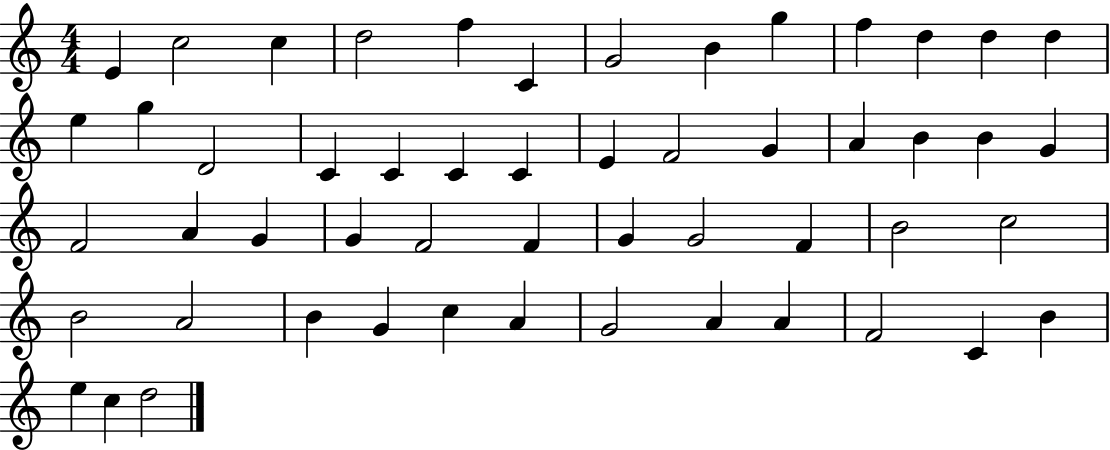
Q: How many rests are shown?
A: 0